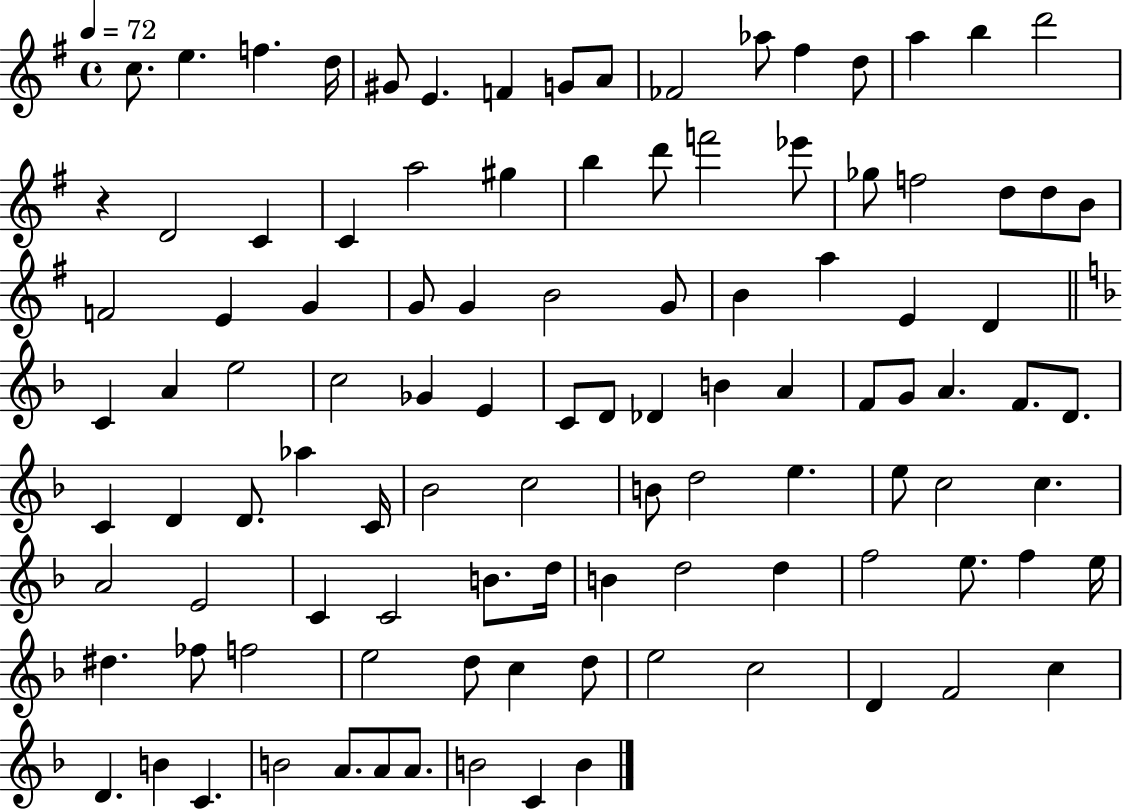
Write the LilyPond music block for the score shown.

{
  \clef treble
  \time 4/4
  \defaultTimeSignature
  \key g \major
  \tempo 4 = 72
  c''8. e''4. f''4. d''16 | gis'8 e'4. f'4 g'8 a'8 | fes'2 aes''8 fis''4 d''8 | a''4 b''4 d'''2 | \break r4 d'2 c'4 | c'4 a''2 gis''4 | b''4 d'''8 f'''2 ees'''8 | ges''8 f''2 d''8 d''8 b'8 | \break f'2 e'4 g'4 | g'8 g'4 b'2 g'8 | b'4 a''4 e'4 d'4 | \bar "||" \break \key d \minor c'4 a'4 e''2 | c''2 ges'4 e'4 | c'8 d'8 des'4 b'4 a'4 | f'8 g'8 a'4. f'8. d'8. | \break c'4 d'4 d'8. aes''4 c'16 | bes'2 c''2 | b'8 d''2 e''4. | e''8 c''2 c''4. | \break a'2 e'2 | c'4 c'2 b'8. d''16 | b'4 d''2 d''4 | f''2 e''8. f''4 e''16 | \break dis''4. fes''8 f''2 | e''2 d''8 c''4 d''8 | e''2 c''2 | d'4 f'2 c''4 | \break d'4. b'4 c'4. | b'2 a'8. a'8 a'8. | b'2 c'4 b'4 | \bar "|."
}